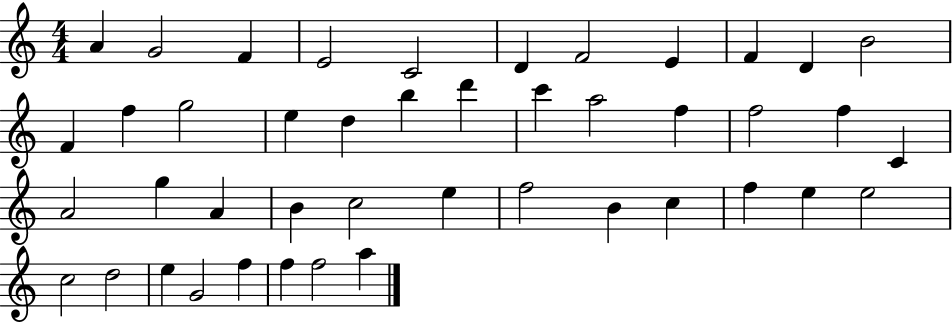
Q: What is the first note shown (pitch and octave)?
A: A4